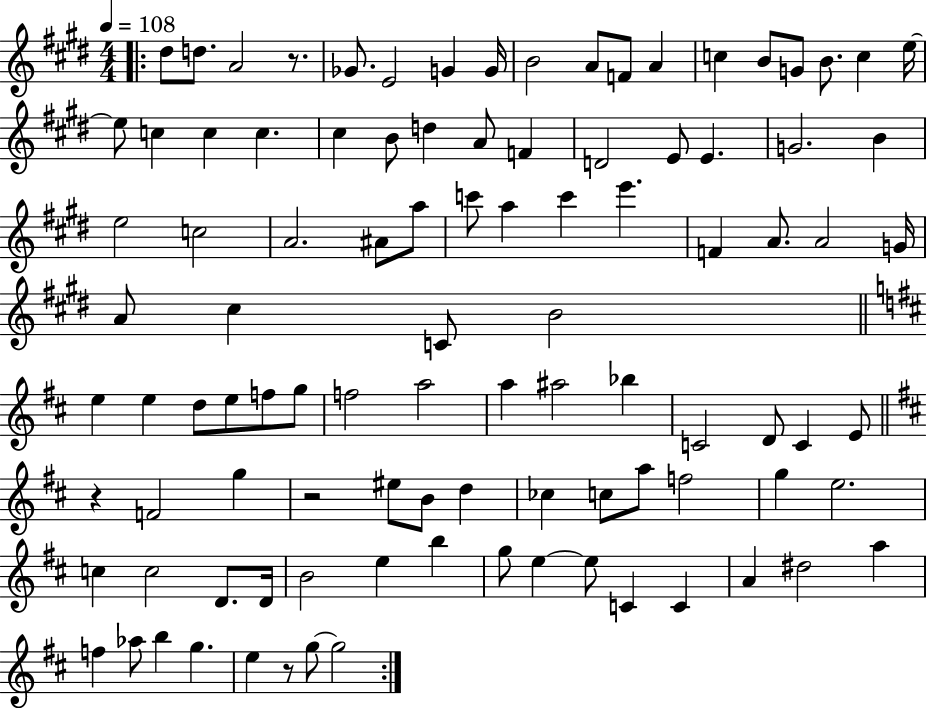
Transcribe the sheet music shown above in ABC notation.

X:1
T:
M:4/4
L:1/8
Q:1/4=108
K:E
|: d =d3/2 A4 z3/2 | _G3/2 E4 =G2 =G/2 | B4 A =F A2 | =c2 B =G B3/2 =c2 e/2- |
e =c2 =c2 =c3 | c2 B =d2 A =F2 | =D4 E E3 | =G6 B2 |
e4 =c4 | A6 ^A =a | =c' a2 =c'2 e'3 | =F2 A3/2 A4 =G/2 |
A c2 =C B4 ||
K:D
e2 e2 d e =f g | =f4 a4 | a2 ^a4 _b2 | =C4 D =C2 E ||
K:Bm
z2 =F4 g2 | z4 ^e B d2 | _c2 =c a =f4 | g2 e6 |
=c2 =c4 D3/2 D/2 | B4 e2 b2 | g e2- e =C2 =C2 | A2 ^d4 a2 |
=f2 _a b2 g3 | e2 z g- g4 :|